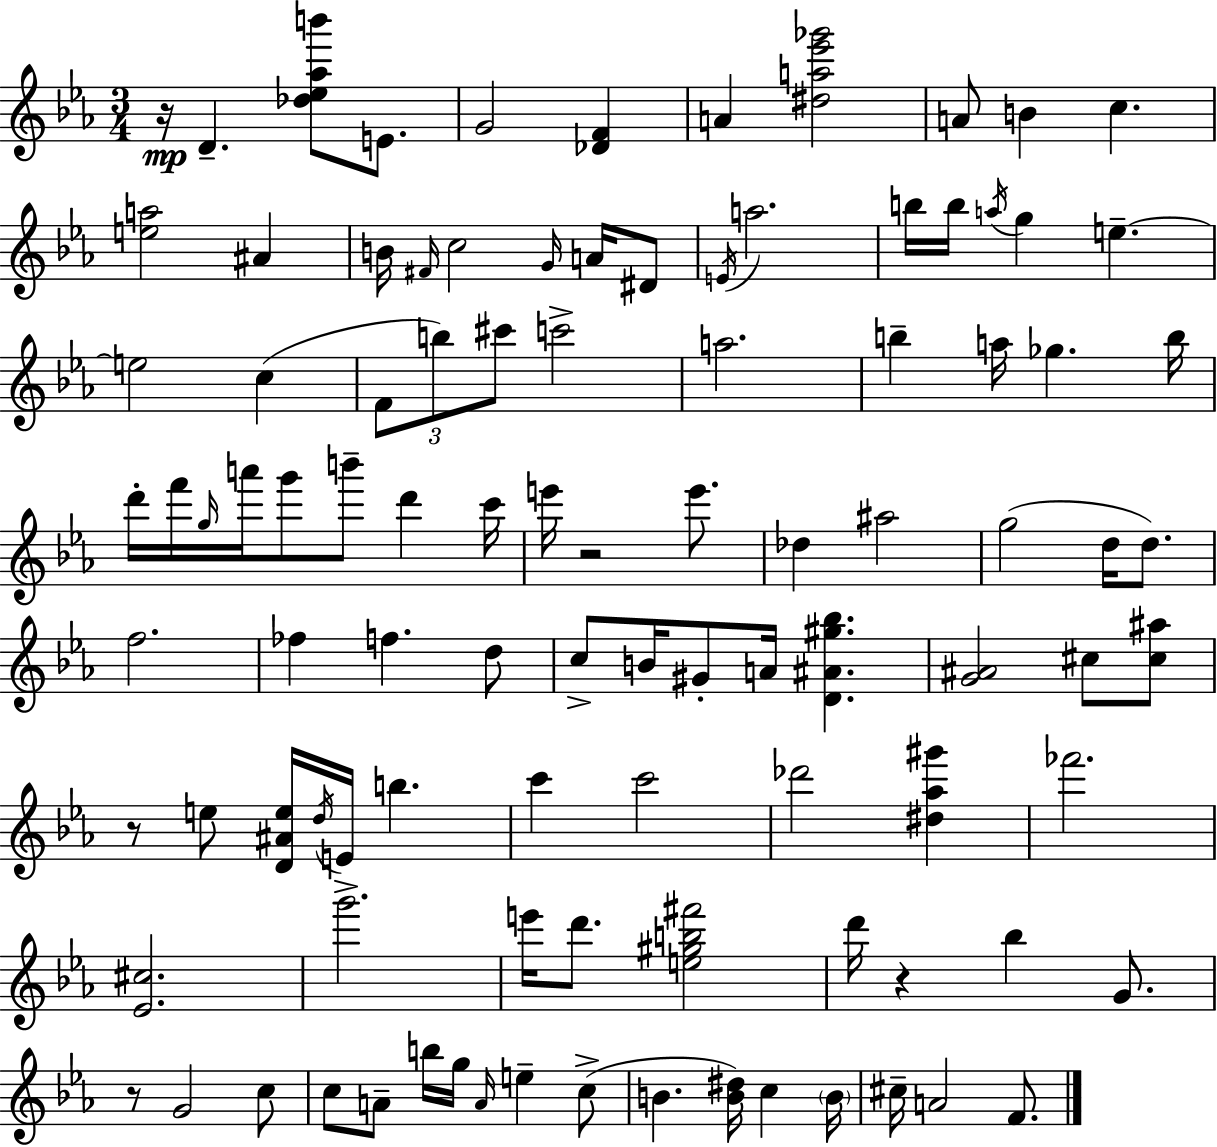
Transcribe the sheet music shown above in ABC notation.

X:1
T:
M:3/4
L:1/8
K:Cm
!mp!z/2 !tenuto!D3 [_dea=b'] =E3/2 | G4 [_DF]2 | =A2 [^d=ae'_g']4 | =A =B2 c3 |
[=e=a]4 ^A2 | =B/2 {^F/2} c4 {G/2} =A/2 ^D | {/=E/2} =a6 | =b/2 =b/2 {/=a/2} g2 !tenuto!=e3- |
=e4 (c2 | (3F =b) ^c' !accent!=c'4 | =a6 | !tenuto!=b2 =a/2 _g3 =b/2 |
.d'/2 f'/2 {g/2} =a'/2 g' !tenuto!=b' d'2 c'/2 | =e'/2 z4 =e'3/2 | _d2 ^a4 | (g4 d/2 d3/2) |
f6 | _f2 =f3 d | !accent!c =B/2 .^G =A/2 [D^A^g_b]3 | [G^A]4 ^c [^c^a] |
z =e [D^A=e]/2 {/d/2} =E/2 =b3 | c'2 c'4 | _d'4 [^da^g']2 | _f'6 |
[E^c]6 | !accent!g'6 | =e'/2 d'3/2 [=e^g=b^f']4 | d'/2 z2 b2 G3/2 |
z G4 c | c !tenuto!=A =b/2 g/2 {=A/2} !tenuto!=e2 (!accent!c | =B3 [=B^d]/2) c2 =B/2 | !tenuto!^c/2 =A4 F3/2 |]